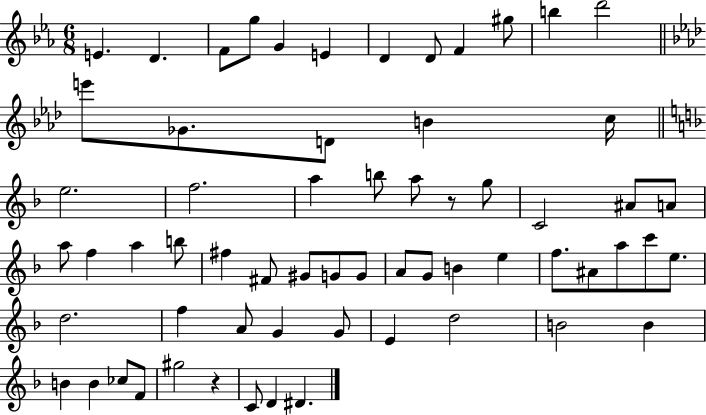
E4/q. D4/q. F4/e G5/e G4/q E4/q D4/q D4/e F4/q G#5/e B5/q D6/h E6/e Gb4/e. D4/e B4/q C5/s E5/h. F5/h. A5/q B5/e A5/e R/e G5/e C4/h A#4/e A4/e A5/e F5/q A5/q B5/e F#5/q F#4/e G#4/e G4/e G4/e A4/e G4/e B4/q E5/q F5/e. A#4/e A5/e C6/e E5/e. D5/h. F5/q A4/e G4/q G4/e E4/q D5/h B4/h B4/q B4/q B4/q Cb5/e F4/e G#5/h R/q C4/e D4/q D#4/q.